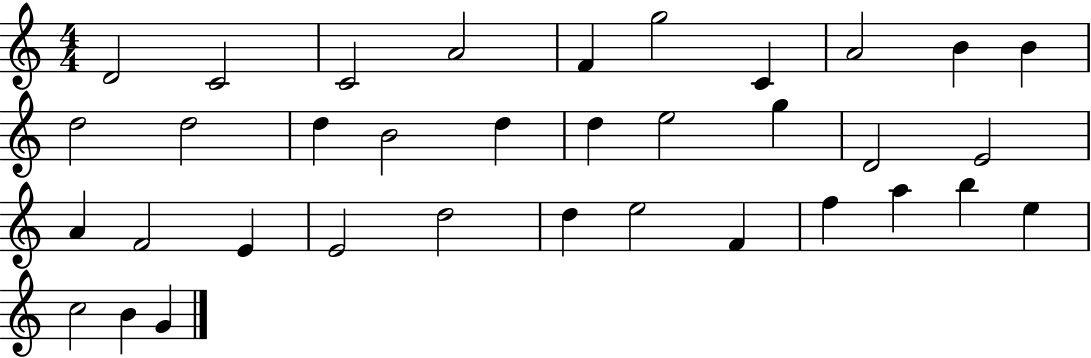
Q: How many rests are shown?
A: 0